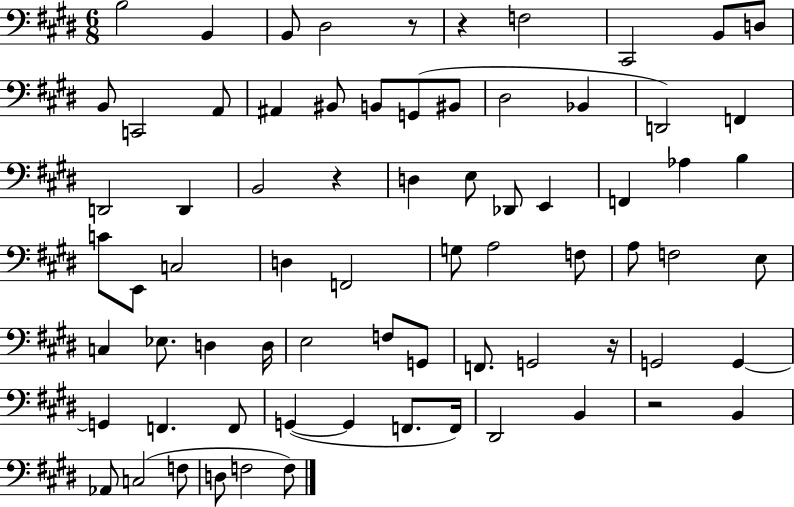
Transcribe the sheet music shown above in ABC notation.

X:1
T:
M:6/8
L:1/8
K:E clef=bass
B,4 B,,2 | B,, D,4 z | z2 =F,4 | C,,4 B,, =D, |
B,, =C,,4 A,, | ^A,,2 ^B,, =B,, (=G,, ^B,, | D,4 _B,,2 | =D,,4) =F,,2 |
=D,,4 =D,,2 | B,,4 z2 | =D,2 E, _D,, E,,2 | =F,,2 _A,2 B,2 |
=C E,, =C,4 | =D,2 =F,,4 | =G, A,4 =F, | A, =F,4 E, |
=C,2 _E,3/2 =D,2 =D,/2 | E,4 =F, =G,, | =F,,3/2 =G,,4 z/2 | =G,,4 =G,,2- |
=G,,2 =F,,3 =F,, | (=G,,2- =G,,2 =F,,3/2 =F,,/2) | D,,4 B,,2 | z4 B,,2 |
_A,, (=C,4 =F, | =D, =F,4 =F,) |]